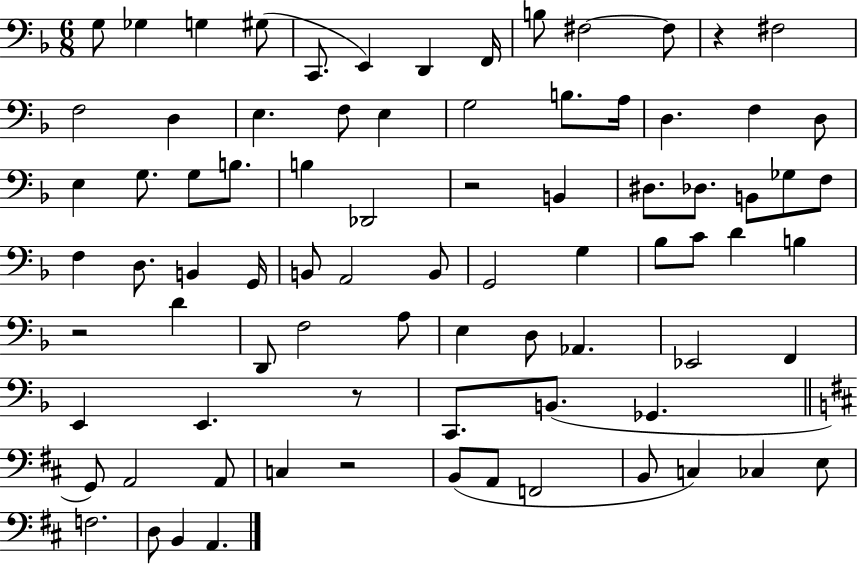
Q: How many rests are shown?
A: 5